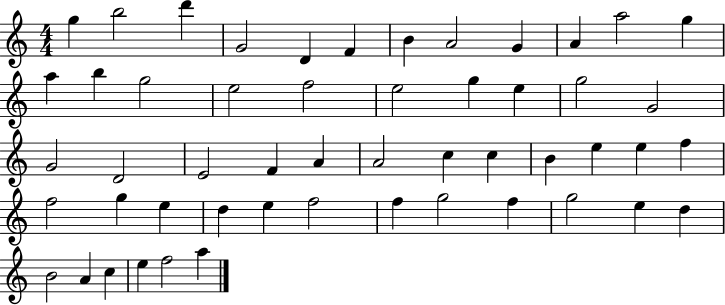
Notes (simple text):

G5/q B5/h D6/q G4/h D4/q F4/q B4/q A4/h G4/q A4/q A5/h G5/q A5/q B5/q G5/h E5/h F5/h E5/h G5/q E5/q G5/h G4/h G4/h D4/h E4/h F4/q A4/q A4/h C5/q C5/q B4/q E5/q E5/q F5/q F5/h G5/q E5/q D5/q E5/q F5/h F5/q G5/h F5/q G5/h E5/q D5/q B4/h A4/q C5/q E5/q F5/h A5/q